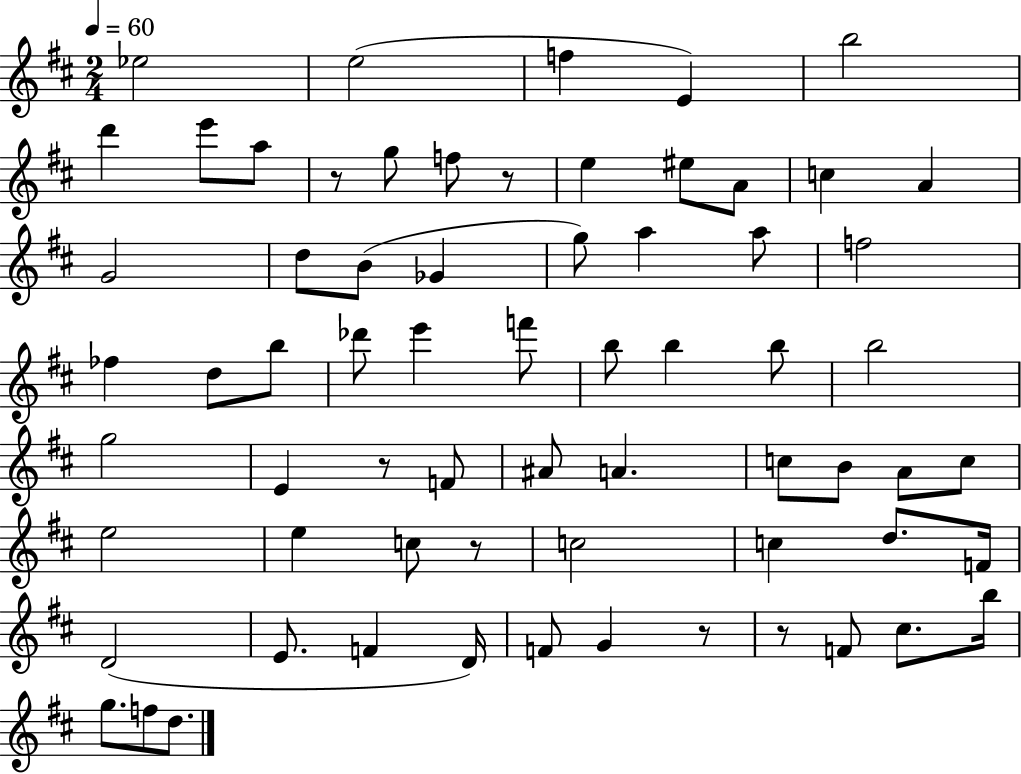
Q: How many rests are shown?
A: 6